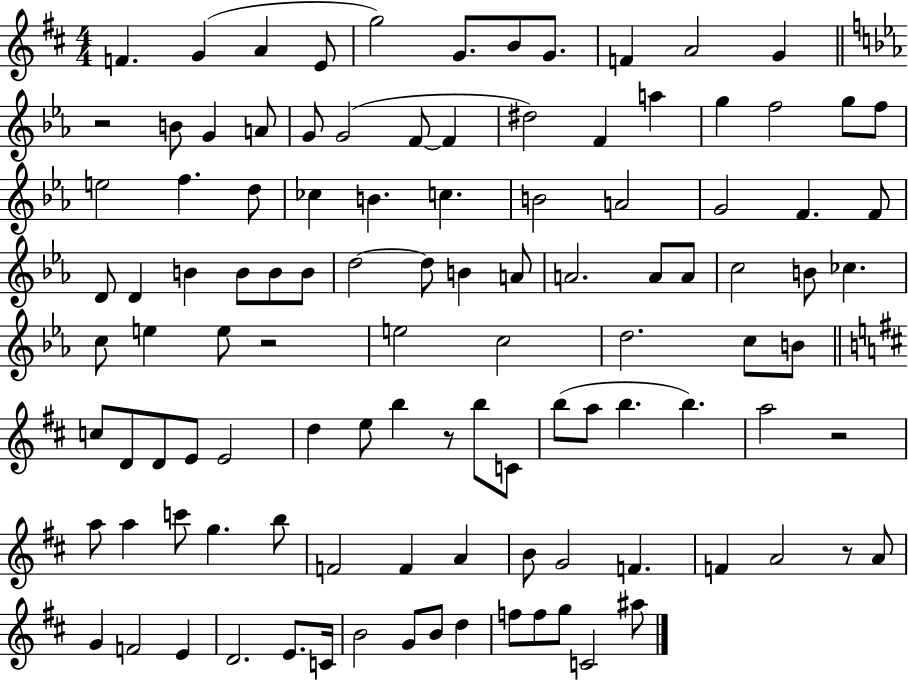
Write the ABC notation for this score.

X:1
T:
M:4/4
L:1/8
K:D
=F3 (G2 A2 E | g4) G3/2 B G3/2 | =F2 A4 G2 ||
K:Cm
z4 =B G2 =A | G (G4 F- F2 | ^d4) F2 =a2 | g2 f4 g f |
=e4 f3 d | _c2 =B3 =c3 | =B4 =A4 | G4 F3 F |
D D2 =B2 =B =B =B | d4- d =B2 =A | =A6 =A =A | c4 =B _c3 |
c =e2 =e z4 | =e4 c4 | d6 c =B ||
K:Bm
=c D D E E4 | d2 e b2 z b =C | (b a b3 b3) | a4 z4 |
a a2 =c' g3 b | =F4 =F2 A2 | B G4 =F3 | =F2 A4 z A |
G2 =F4 E2 | D6 E3/2 =C/2 | B4 G B d2 | =f =f g =C4 ^a |]